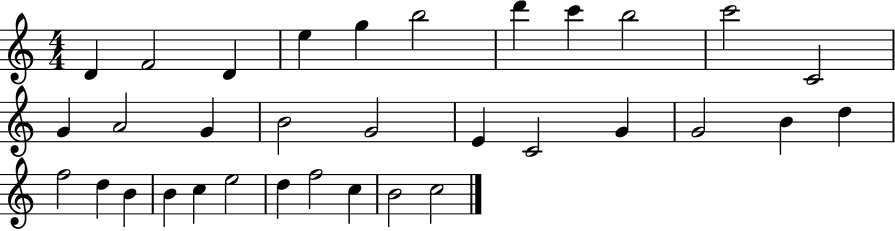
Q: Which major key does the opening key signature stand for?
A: C major